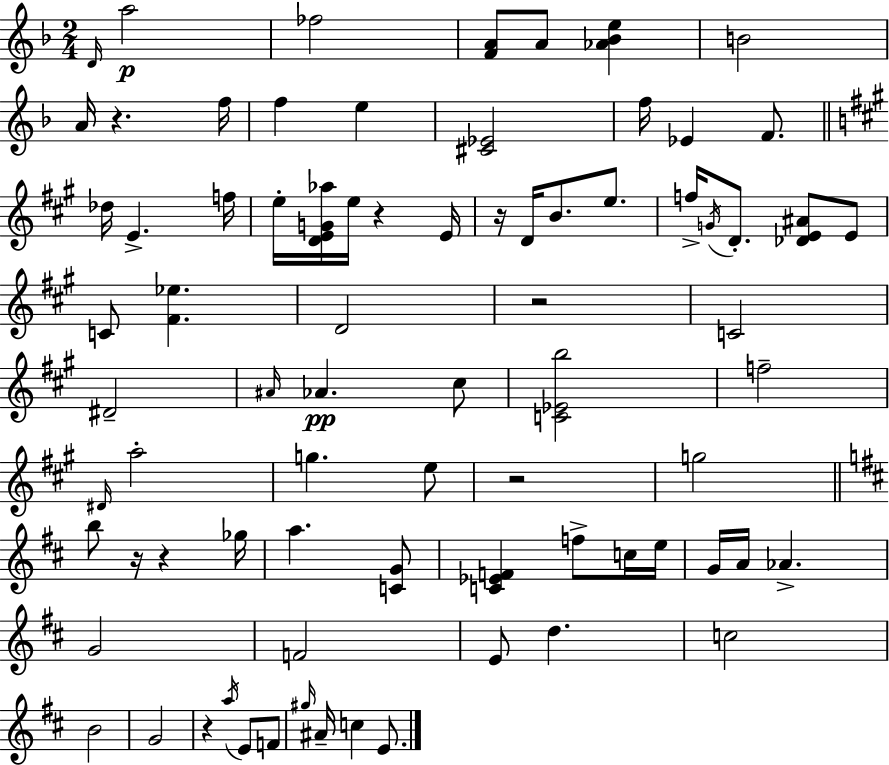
{D4/s} A5/h Fb5/h [F4,A4]/e A4/e [Ab4,Bb4,E5]/q B4/h A4/s R/q. F5/s F5/q E5/q [C#4,Eb4]/h F5/s Eb4/q F4/e. Db5/s E4/q. F5/s E5/s [D4,E4,G4,Ab5]/s E5/s R/q E4/s R/s D4/s B4/e. E5/e. F5/s {G4/s} D4/e. [Db4,E4,A#4]/e E4/e C4/e [F#4,Eb5]/q. D4/h R/h C4/h D#4/h {A#4/s} Ab4/q. C#5/e [C4,Eb4,B5]/h F5/h {D#4/s} A5/h G5/q. E5/e R/h G5/h B5/e R/s R/q Gb5/s A5/q. [C4,G4]/e [C4,Eb4,F4]/q F5/e C5/s E5/s G4/s A4/s Ab4/q. G4/h F4/h E4/e D5/q. C5/h B4/h G4/h R/q {A5/s} E4/e F4/e {G#5/s} A#4/s C5/q E4/e.